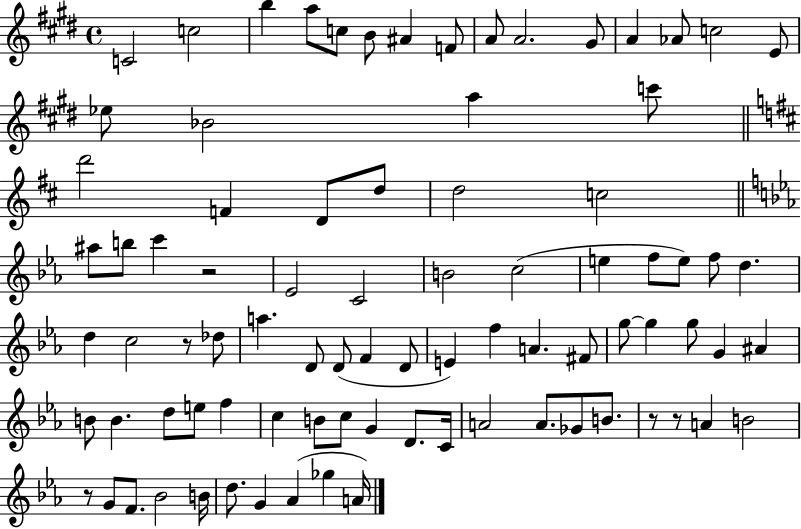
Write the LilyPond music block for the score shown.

{
  \clef treble
  \time 4/4
  \defaultTimeSignature
  \key e \major
  c'2 c''2 | b''4 a''8 c''8 b'8 ais'4 f'8 | a'8 a'2. gis'8 | a'4 aes'8 c''2 e'8 | \break ees''8 bes'2 a''4 c'''8 | \bar "||" \break \key b \minor d'''2 f'4 d'8 d''8 | d''2 c''2 | \bar "||" \break \key ees \major ais''8 b''8 c'''4 r2 | ees'2 c'2 | b'2 c''2( | e''4 f''8 e''8) f''8 d''4. | \break d''4 c''2 r8 des''8 | a''4. d'8 d'8( f'4 d'8 | e'4) f''4 a'4. fis'8 | g''8~ g''4 g''8 g'4 ais'4 | \break b'8 b'4. d''8 e''8 f''4 | c''4 b'8 c''8 g'4 d'8. c'16 | a'2 a'8. ges'8 b'8. | r8 r8 a'4 b'2 | \break r8 g'8 f'8. bes'2 b'16 | d''8. g'4 aes'4( ges''4 a'16) | \bar "|."
}